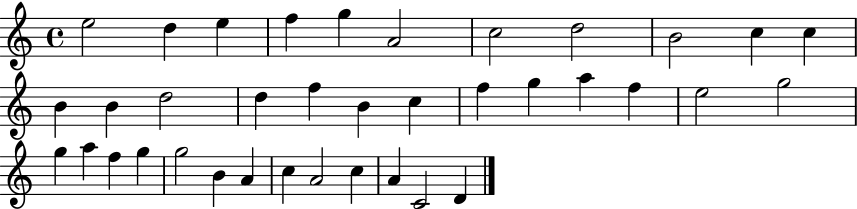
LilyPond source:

{
  \clef treble
  \time 4/4
  \defaultTimeSignature
  \key c \major
  e''2 d''4 e''4 | f''4 g''4 a'2 | c''2 d''2 | b'2 c''4 c''4 | \break b'4 b'4 d''2 | d''4 f''4 b'4 c''4 | f''4 g''4 a''4 f''4 | e''2 g''2 | \break g''4 a''4 f''4 g''4 | g''2 b'4 a'4 | c''4 a'2 c''4 | a'4 c'2 d'4 | \break \bar "|."
}